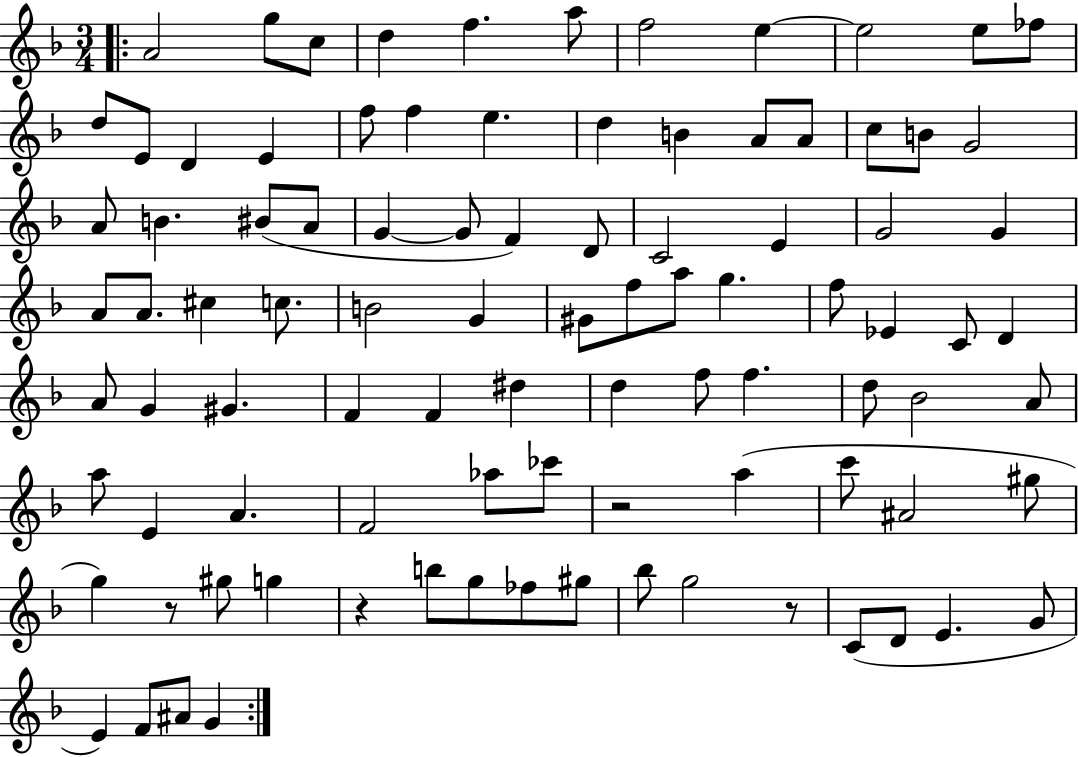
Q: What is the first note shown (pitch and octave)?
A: A4